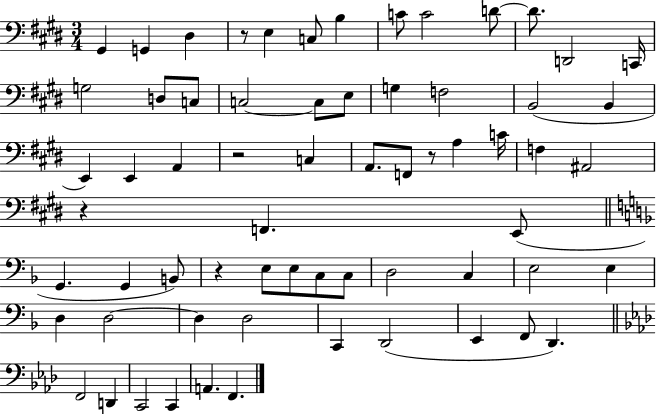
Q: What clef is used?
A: bass